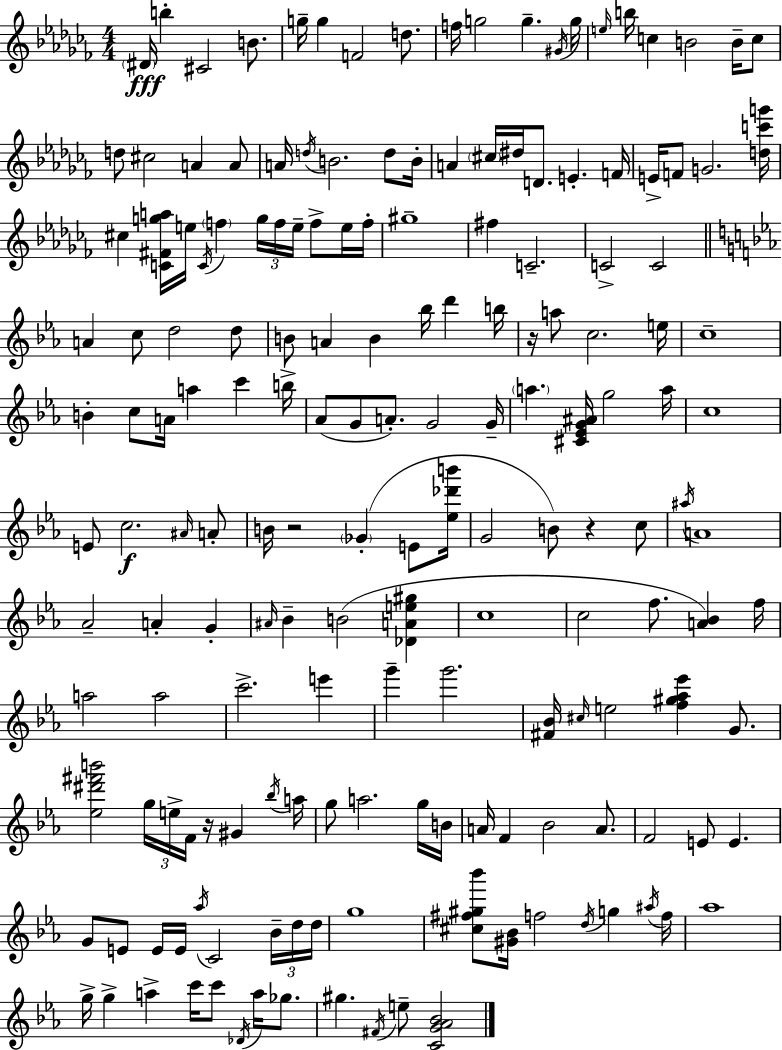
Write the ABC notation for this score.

X:1
T:
M:4/4
L:1/8
K:Abm
!fff!^D/2 .=b2 ^C4 =B3/2 | !tenuto!=g/2 =g2 =F4 =d3/2 | =f/2 =g4 !tenuto!=g3 {/^G/2} =g/2 | {=e/2} =b/2 =c2 =B4 !tenuto!=B/2 =c |
=d ^c4 =A2 =A | =A/2 {/=d/2} =B6 =d .=B/2 | =A2 ^c/2 ^d/2 =D3/2 .=E3 =F/2 | !accent!=E/2 =F =G6 [=d=c'=g']/2 |
^c2 [=C^F=g=a]/2 =e/2 {/=C/2} =f2 (3=g/2 =f/2 !tenuto!=e/2 !accent!=f =e/2 .=f/2 | !tenuto!^g8 | ^f2 !tenuto!=C6 | !accent!=C4 =C4 ||
K:Cm
=A2 c d4 d | =B =A2 =B2 _b/2 d'2 =b/2 | z/2 =a c6 =e/2 | !tenuto!c8 |
.=B2 c =A/2 =a2 c'2 !accent!=b/2 | (A G .=A3/2) G4 !tenuto!G/2 | =a3 [^CEG^A]/2 g4 =a/2 | c8 |
=E !f!c6 {^A/2} .=A | =B/2 z4 (._G2 =E [_e_d'=b']/2 | G4 =B) z2 c | {/^a/2} =A8 |
!tenuto!A4 .=A2 .G2 | {^A/2} !tenuto!B2 (=B4 [_D=A=e^g]2 | c8 | c4 f3/2 [=AB]2) f/2 |
=a4 =a4 | !accent!c'6 =e'2 | !tenuto!g'2 g'6 | [^FB]/2 {^c/2} =e4 [=f^ga_e']2 =G3/2 |
[e^d'^f'=b']4 (3g/2 !accent!=e/2 =F/2 z/2 ^G2 {/_b/2} =a/2 | g =a6 g/2 =B/2 | =A/2 F2 B4 =A3/2 | F4 =E =E3 |
G =E =E/2 =E/2 {/a/2} C4 (3!tenuto!B/2 d/2 d/2 | g8 | [^c^f^gb'] [^GB]/2 =f4 {/d/2} =g2 {/^a/2} =f/2 | a8 |
!accent!g/2 !accent!g2 !accent!=a2 c'/2 c' {/_D/2} =a/2 _g3/2 | ^g3 {/^F/2} !tenuto!=e [C=GAB]4 |]